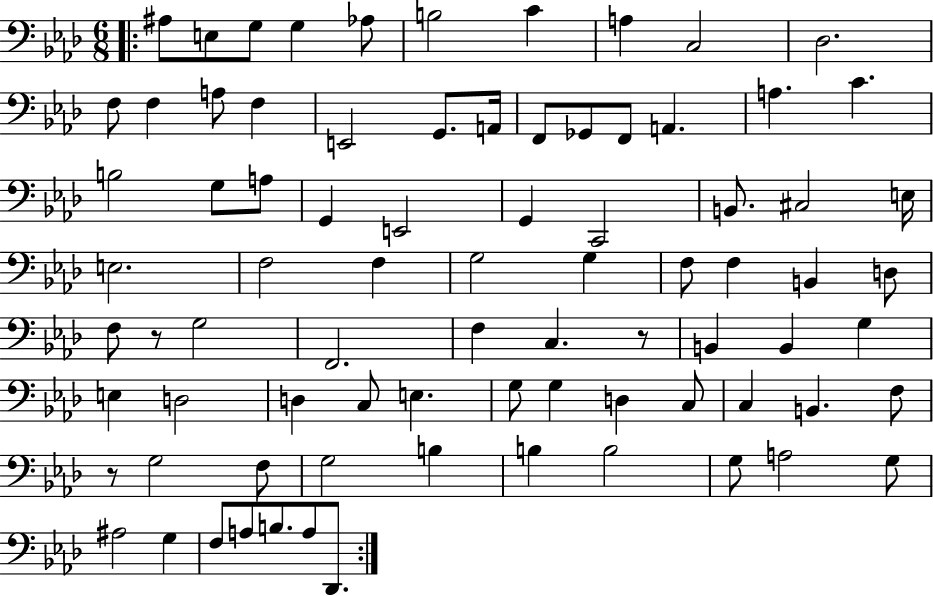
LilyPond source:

{
  \clef bass
  \numericTimeSignature
  \time 6/8
  \key aes \major
  \repeat volta 2 { \bar ".|:" ais8 e8 g8 g4 aes8 | b2 c'4 | a4 c2 | des2. | \break f8 f4 a8 f4 | e,2 g,8. a,16 | f,8 ges,8 f,8 a,4. | a4. c'4. | \break b2 g8 a8 | g,4 e,2 | g,4 c,2 | b,8. cis2 e16 | \break e2. | f2 f4 | g2 g4 | f8 f4 b,4 d8 | \break f8 r8 g2 | f,2. | f4 c4. r8 | b,4 b,4 g4 | \break e4 d2 | d4 c8 e4. | g8 g4 d4 c8 | c4 b,4. f8 | \break r8 g2 f8 | g2 b4 | b4 b2 | g8 a2 g8 | \break ais2 g4 | f8 a8 b8. a8 des,8. | }
}